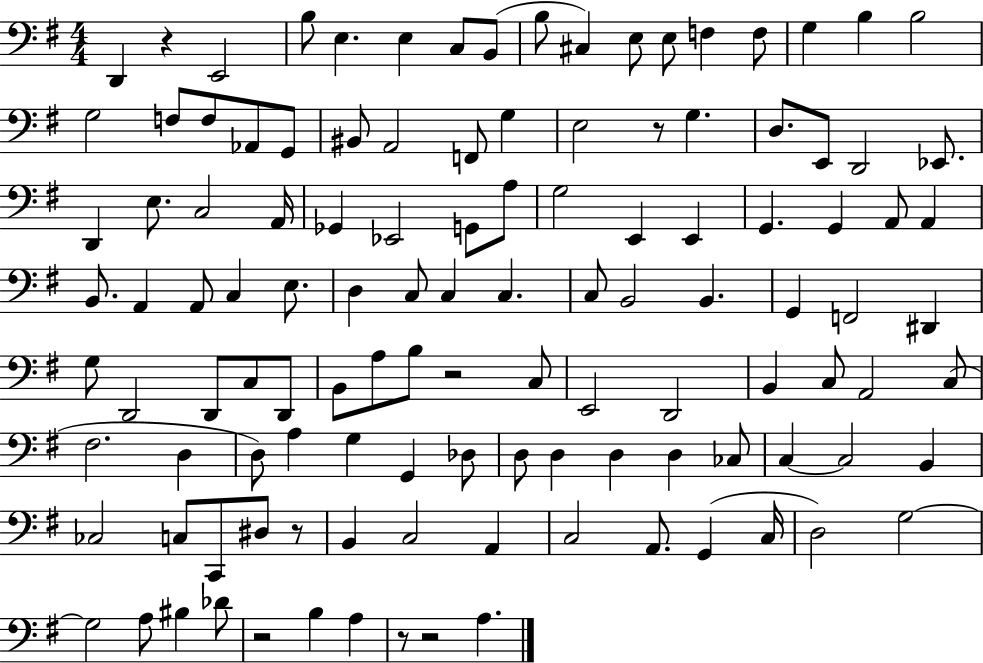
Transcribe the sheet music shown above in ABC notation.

X:1
T:
M:4/4
L:1/8
K:G clef=bass
D,,2 z2 E,,4 | B, E,3 E,2 C, (B,, | B, ^C,2) E, E, =F,2 =F, | G,2 B,2 B,4 |
G,4 =F, =F, _A,, G,, | ^B,, A,,4 =F,, G,2 | E,4 z G,3 | D,3/2 E,, D,,4 _E,,3/2 |
D,,2 E,3/2 C,4 A,,/2 | _G,,2 _E,,4 =G,, A, | G,4 E,,2 E,,2 | G,,3 G,,2 A,, A,,2 |
B,,3/2 A,,2 A,, C,2 E,3/2 | D,2 C, C,2 C,3 | C, B,,4 B,,3 | G,,2 =F,,4 ^D,,2 |
G, D,,4 D,, C, D,, | B,, A, B, z4 C, | E,,4 D,,4 | B,,2 C, A,,4 (C, |
F,6 D,2 | D,) A,2 G,2 G,,2 _D, | D, D,2 D,2 D,2 _C, | C,2- C,4 B,,2 |
_C,4 =C, =C,, ^D, z | B,,2 C,4 A,,2 | C,4 A,,3/2 (G,,2 C,/2 | D,4) G,4- |
G,4 A, ^B,2 _D | z4 B,2 A,2 | z z4 A,3 |]